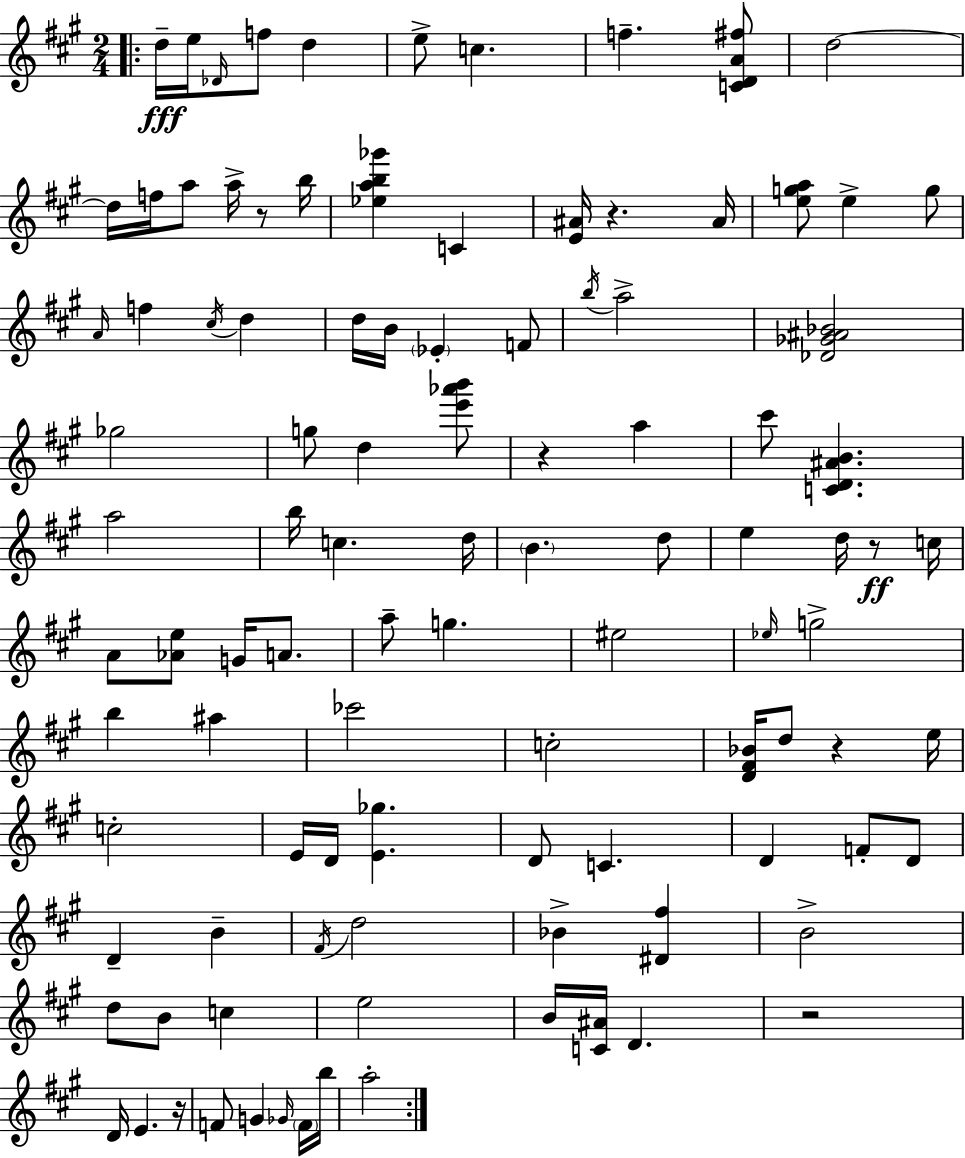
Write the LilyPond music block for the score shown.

{
  \clef treble
  \numericTimeSignature
  \time 2/4
  \key a \major
  \repeat volta 2 { \bar ".|:" d''16--\fff e''16 \grace { des'16 } f''8 d''4 | e''8-> c''4. | f''4.-- <c' d' a' fis''>8 | d''2~ | \break d''16 f''16 a''8 a''16-> r8 b''16 | <ees'' a'' b'' ges'''>4 c'4 | <e' ais'>16 r4. ais'16 | <e'' g'' a''>8 e''4-> g''8 | \break \grace { a'16 } f''4 \acciaccatura { cis''16 } d''4 | d''16 b'16 \parenthesize ees'4-. f'8 | \acciaccatura { b''16 } a''2-> | <des' ges' ais' bes'>2 | \break ges''2 | g''8 d''4 <e''' aes''' b'''>8 | r4 a''4 | cis'''8 <c' d' ais' b'>4. | \break a''2 | b''16 c''4. d''16 | \parenthesize b'4. d''8 | e''4 d''16 r8\ff c''16 | \break a'8 <aes' e''>8 g'16 a'8. | a''8-- g''4. | eis''2 | \grace { ees''16 } g''2-> | \break b''4 ais''4 | ces'''2 | c''2-. | <d' fis' bes'>16 d''8 r4 e''16 | \break c''2-. | e'16 d'16 <e' ges''>4. | d'8 c'4. | d'4 f'8-. d'8 | \break d'4-- b'4-- | \acciaccatura { fis'16 } d''2 | bes'4-> <dis' fis''>4 | b'2-> | \break d''8 b'8 c''4 | e''2 | b'16 <c' ais'>16 d'4. | r2 | \break d'16 e'4. r16 | f'8 g'4 \grace { ges'16 } \parenthesize f'16 b''16 | a''2-. | }
}